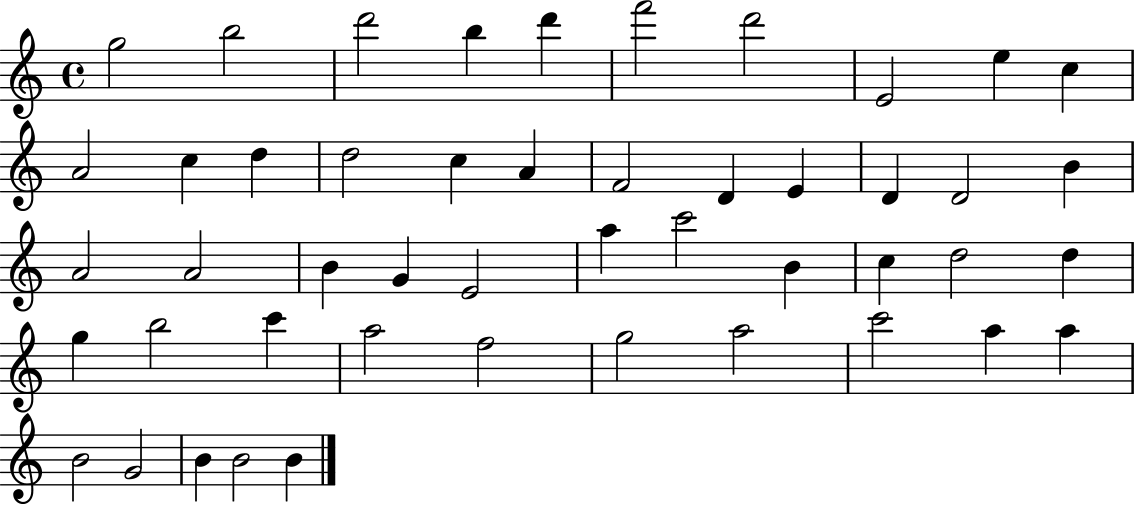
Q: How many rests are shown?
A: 0